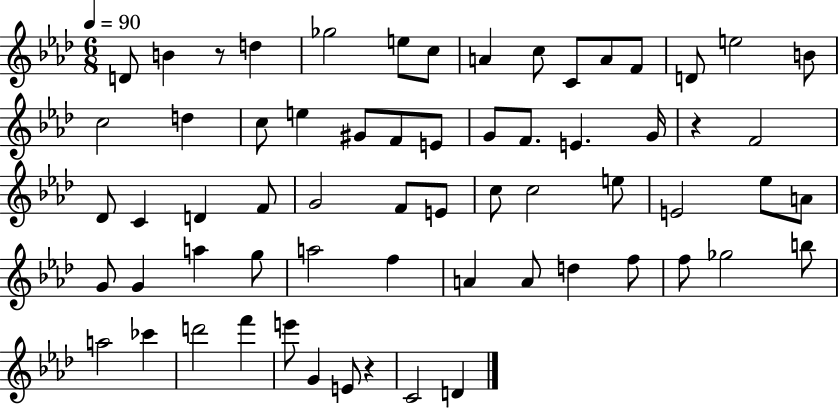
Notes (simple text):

D4/e B4/q R/e D5/q Gb5/h E5/e C5/e A4/q C5/e C4/e A4/e F4/e D4/e E5/h B4/e C5/h D5/q C5/e E5/q G#4/e F4/e E4/e G4/e F4/e. E4/q. G4/s R/q F4/h Db4/e C4/q D4/q F4/e G4/h F4/e E4/e C5/e C5/h E5/e E4/h Eb5/e A4/e G4/e G4/q A5/q G5/e A5/h F5/q A4/q A4/e D5/q F5/e F5/e Gb5/h B5/e A5/h Cb6/q D6/h F6/q E6/e G4/q E4/e R/q C4/h D4/q